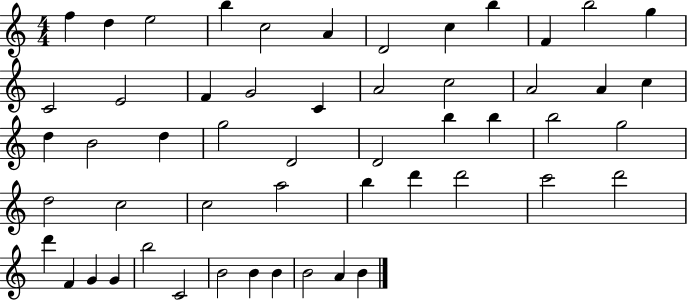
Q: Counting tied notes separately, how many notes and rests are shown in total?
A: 53